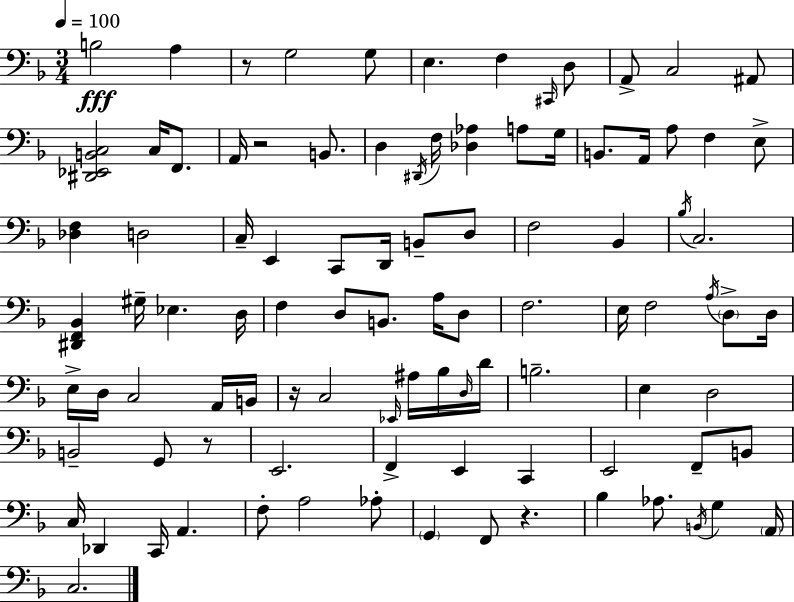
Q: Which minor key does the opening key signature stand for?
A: D minor